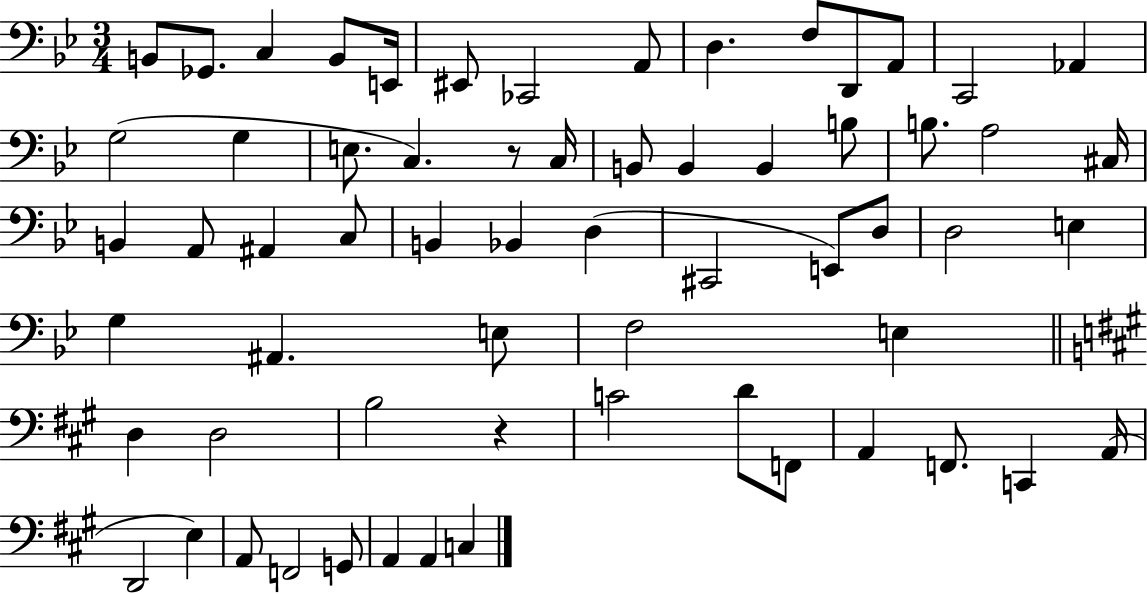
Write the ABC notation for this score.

X:1
T:
M:3/4
L:1/8
K:Bb clef=bass
=B,, _G,,3/2 C,2 =B,, =E,,/2 | ^E,, _C,,4 A,, | D,3 F, D,, A,, | C,,4 _A,,2 |
(G,4 G,2 | =E,3/2 C,3) z C,/2 | =B,, =B,,2 =B,,2 =B, | =B,3/2 A,4 ^C,/2 |
=B,,2 A,, ^A,,2 C, | =B,,2 _B,,2 (D,2 | ^C,,4 =E,,) D, | D,4 =E,2 |
G,2 ^A,,3 =E, | F,4 =E,2 ||
K:A clef=bass
D,2 D,4 | B,4 z2 | =C4 D =F,, | A,,2 =F,,3/2 =C,,2 (A,,/2 |
D,,4 E,2) | A,, =F,,4 =G,, | A,,2 A,,2 =C,2 |]